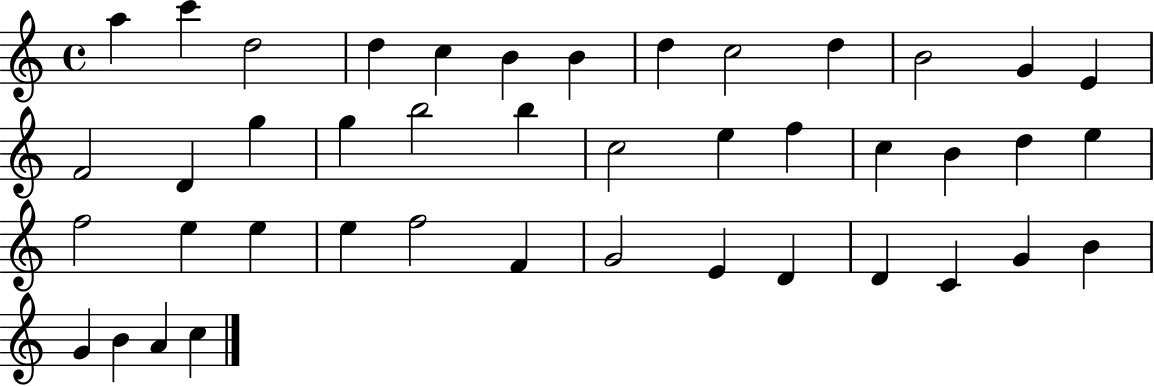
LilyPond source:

{
  \clef treble
  \time 4/4
  \defaultTimeSignature
  \key c \major
  a''4 c'''4 d''2 | d''4 c''4 b'4 b'4 | d''4 c''2 d''4 | b'2 g'4 e'4 | \break f'2 d'4 g''4 | g''4 b''2 b''4 | c''2 e''4 f''4 | c''4 b'4 d''4 e''4 | \break f''2 e''4 e''4 | e''4 f''2 f'4 | g'2 e'4 d'4 | d'4 c'4 g'4 b'4 | \break g'4 b'4 a'4 c''4 | \bar "|."
}